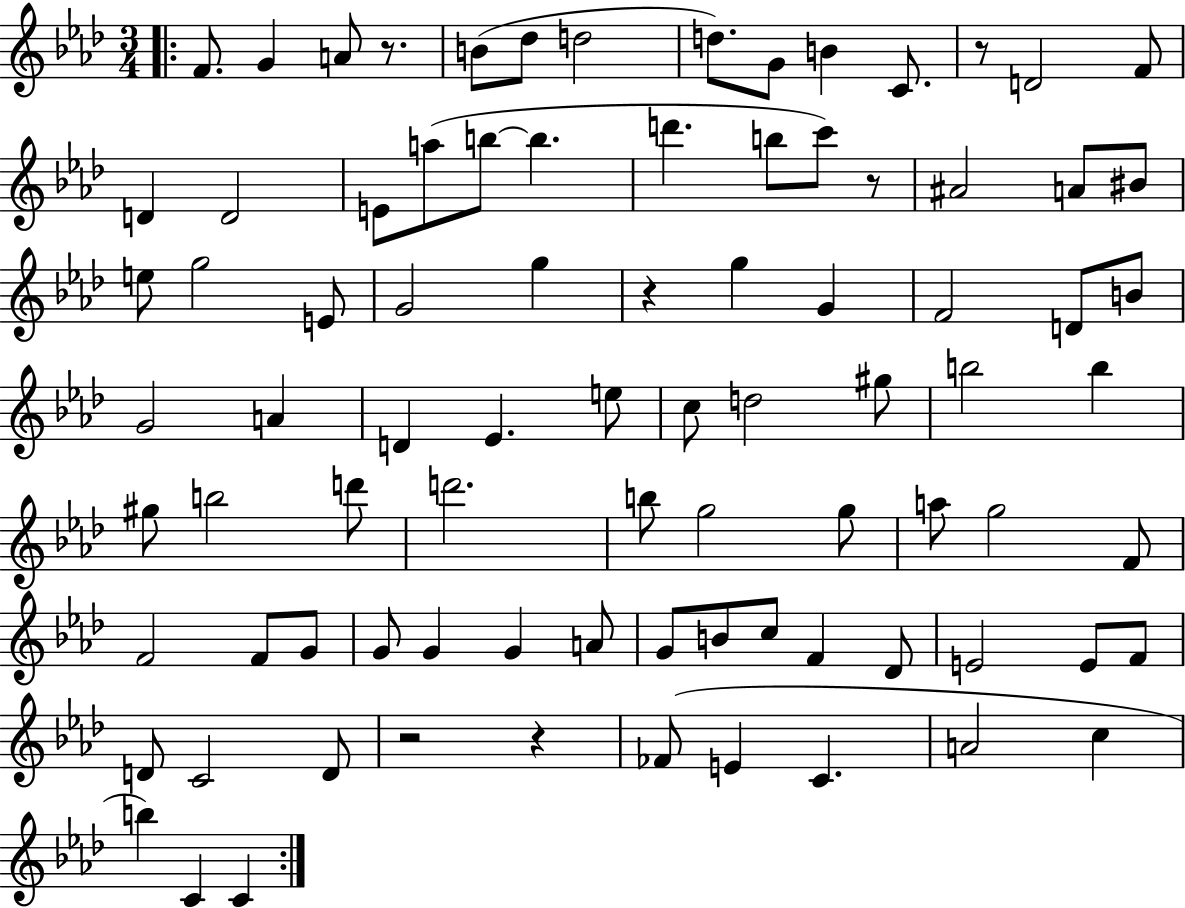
{
  \clef treble
  \numericTimeSignature
  \time 3/4
  \key aes \major
  \repeat volta 2 { \bar ".|:" f'8. g'4 a'8 r8. | b'8( des''8 d''2 | d''8.) g'8 b'4 c'8. | r8 d'2 f'8 | \break d'4 d'2 | e'8 a''8( b''8~ b''4. | d'''4. b''8 c'''8) r8 | ais'2 a'8 bis'8 | \break e''8 g''2 e'8 | g'2 g''4 | r4 g''4 g'4 | f'2 d'8 b'8 | \break g'2 a'4 | d'4 ees'4. e''8 | c''8 d''2 gis''8 | b''2 b''4 | \break gis''8 b''2 d'''8 | d'''2. | b''8 g''2 g''8 | a''8 g''2 f'8 | \break f'2 f'8 g'8 | g'8 g'4 g'4 a'8 | g'8 b'8 c''8 f'4 des'8 | e'2 e'8 f'8 | \break d'8 c'2 d'8 | r2 r4 | fes'8( e'4 c'4. | a'2 c''4 | \break b''4) c'4 c'4 | }
}